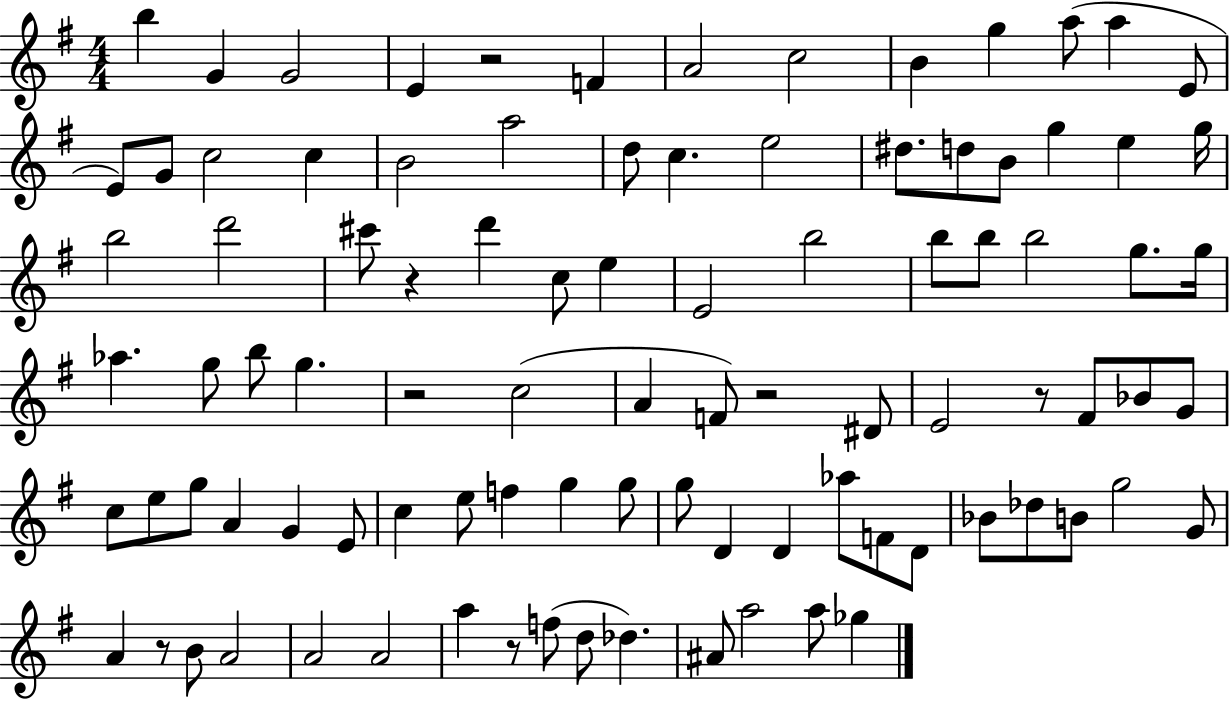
{
  \clef treble
  \numericTimeSignature
  \time 4/4
  \key g \major
  b''4 g'4 g'2 | e'4 r2 f'4 | a'2 c''2 | b'4 g''4 a''8( a''4 e'8 | \break e'8) g'8 c''2 c''4 | b'2 a''2 | d''8 c''4. e''2 | dis''8. d''8 b'8 g''4 e''4 g''16 | \break b''2 d'''2 | cis'''8 r4 d'''4 c''8 e''4 | e'2 b''2 | b''8 b''8 b''2 g''8. g''16 | \break aes''4. g''8 b''8 g''4. | r2 c''2( | a'4 f'8) r2 dis'8 | e'2 r8 fis'8 bes'8 g'8 | \break c''8 e''8 g''8 a'4 g'4 e'8 | c''4 e''8 f''4 g''4 g''8 | g''8 d'4 d'4 aes''8 f'8 d'8 | bes'8 des''8 b'8 g''2 g'8 | \break a'4 r8 b'8 a'2 | a'2 a'2 | a''4 r8 f''8( d''8 des''4.) | ais'8 a''2 a''8 ges''4 | \break \bar "|."
}